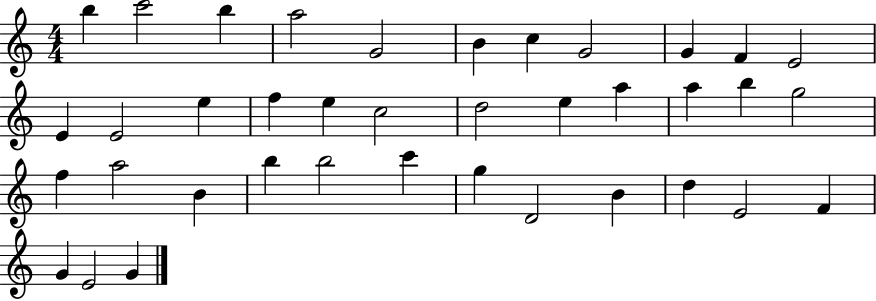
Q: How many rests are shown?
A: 0